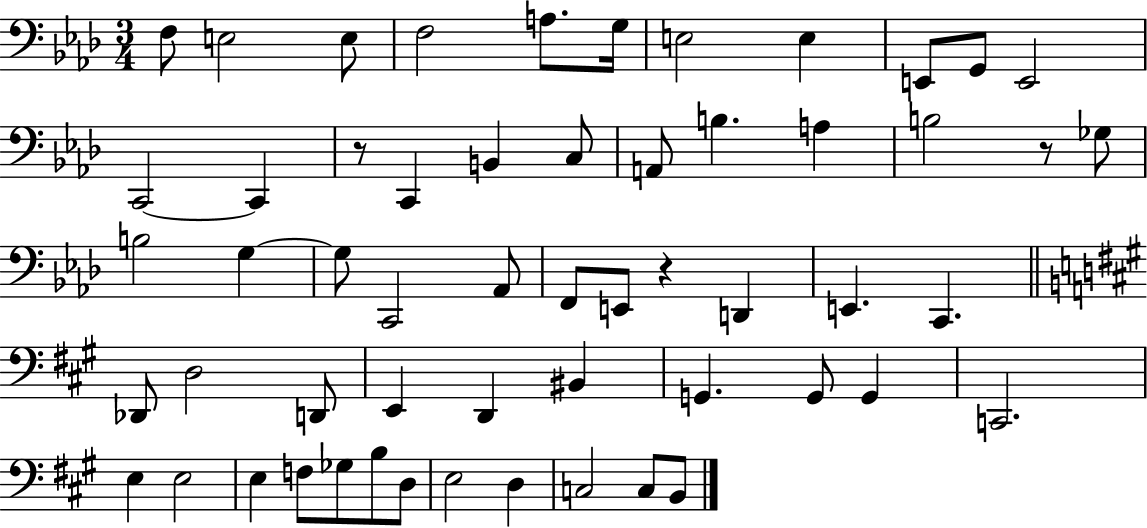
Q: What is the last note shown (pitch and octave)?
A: B2